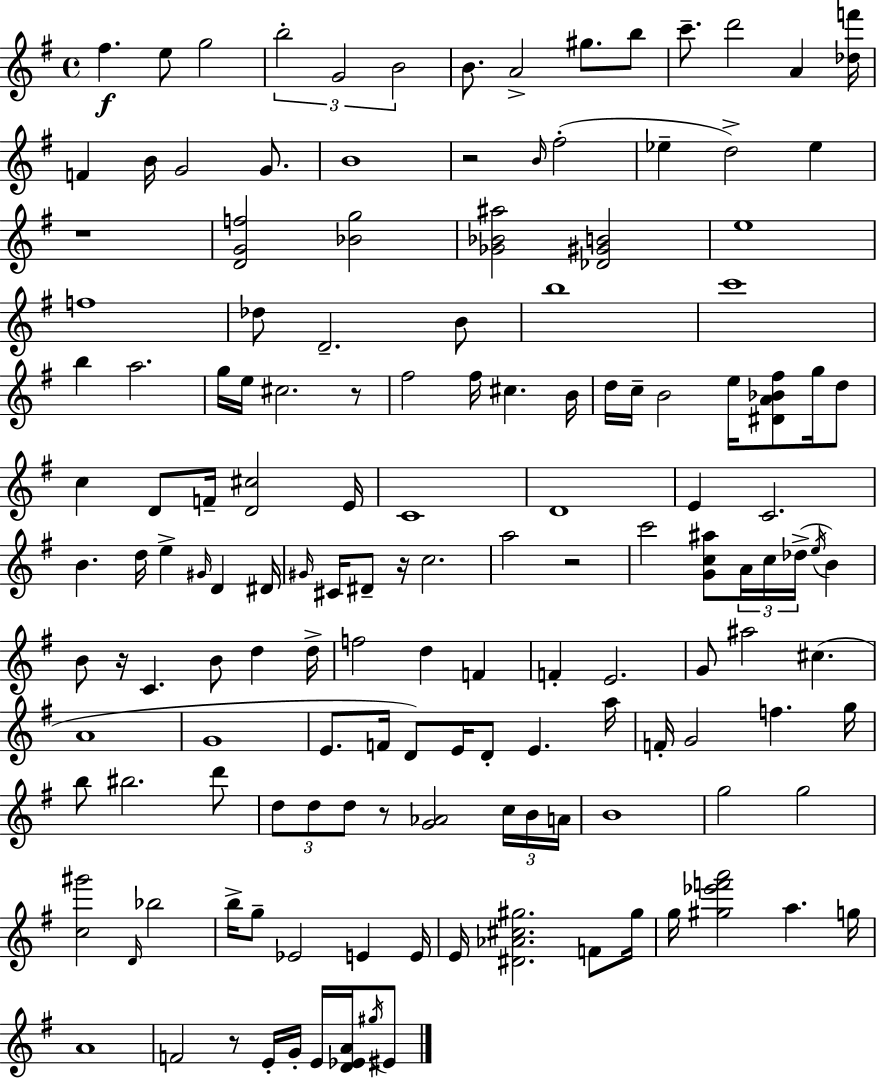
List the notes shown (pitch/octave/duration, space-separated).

F#5/q. E5/e G5/h 3(B5/h G4/h B4/h) B4/e. A4/h G#5/e. B5/e C6/e. D6/h A4/q [Db5,F6]/s F4/q B4/s G4/h G4/e. B4/w R/h {B4/s} F#5/h Eb5/q D5/h Eb5/q R/w [D4,G4,F5]/h [Bb4,G5]/h [Gb4,Bb4,A#5]/h [Db4,G#4,B4]/h E5/w F5/w Db5/e D4/h. B4/e B5/w C6/w B5/q A5/h. G5/s E5/s C#5/h. R/e F#5/h F#5/s C#5/q. B4/s D5/s C5/s B4/h E5/s [D#4,A4,Bb4,F#5]/e G5/s D5/e C5/q D4/e F4/s [D4,C#5]/h E4/s C4/w D4/w E4/q C4/h. B4/q. D5/s E5/q {G#4/s} D4/q D#4/s {G#4/s} C#4/s D#4/e R/s C5/h. A5/h R/h C6/h [G4,C5,A#5]/e 3(A4/s C5/s Db5/s) {E5/s} B4/q B4/e R/s C4/q. B4/e D5/q D5/s F5/h D5/q F4/q F4/q E4/h. G4/e A#5/h C#5/q. A4/w G4/w E4/e. F4/s D4/e E4/s D4/e E4/q. A5/s F4/s G4/h F5/q. G5/s B5/e B#5/h. D6/e 3(D5/e D5/e D5/e) R/e [G4,Ab4]/h 3(C5/s B4/s A4/s) B4/w G5/h G5/h [C5,G#6]/h {D4/s} Bb5/h B5/s G5/e Eb4/h E4/q E4/s E4/s [D#4,Ab4,C#5,G#5]/h. F4/e G#5/s G5/s [G#5,Eb6,F6,A6]/h A5/q. G5/s A4/w F4/h R/e E4/s G4/s E4/s [D4,Eb4,A4]/s {G#5/s} E#4/e